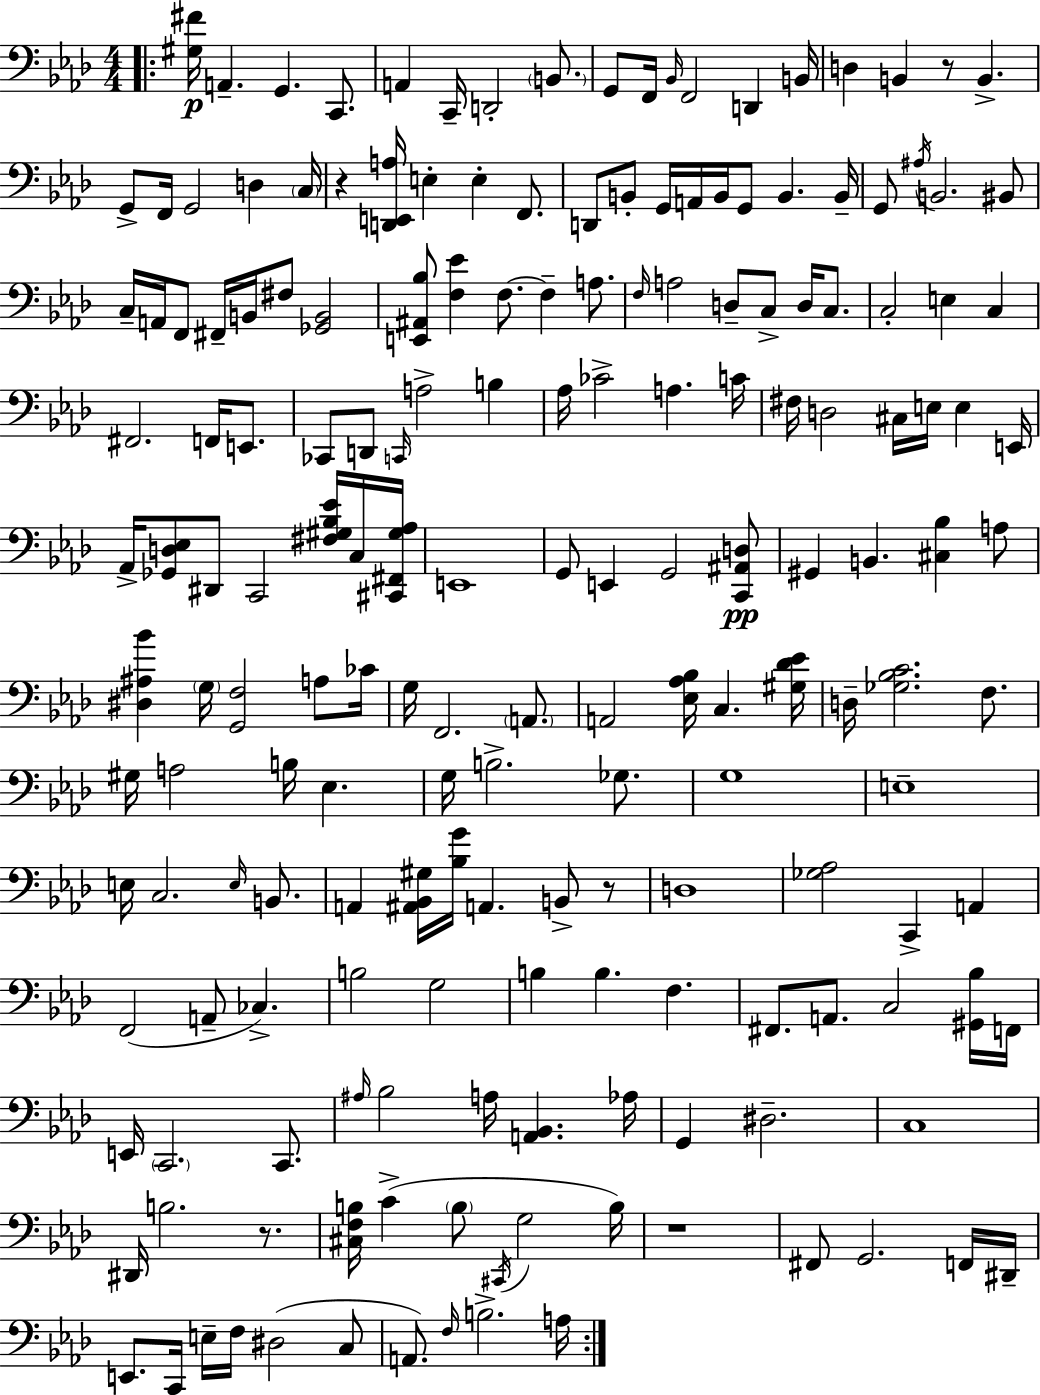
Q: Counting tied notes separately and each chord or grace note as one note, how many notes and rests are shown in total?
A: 181